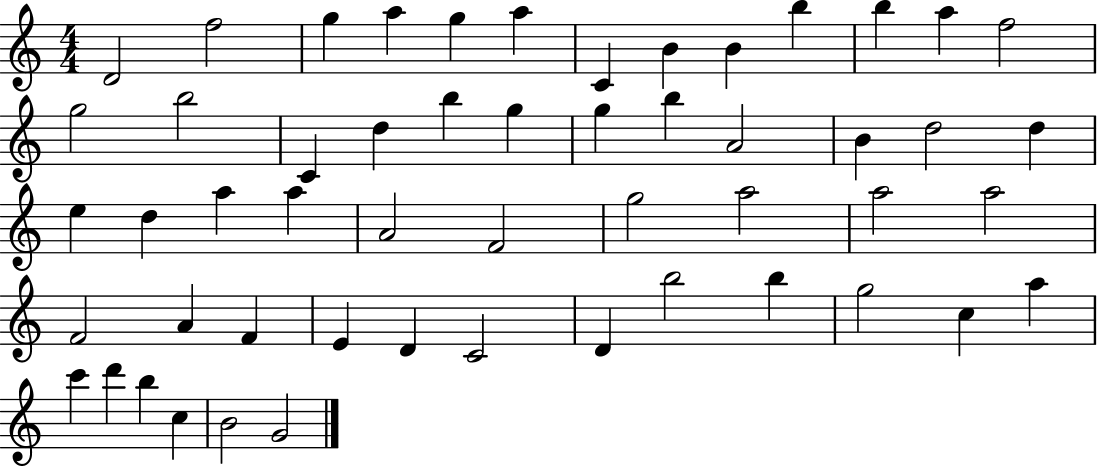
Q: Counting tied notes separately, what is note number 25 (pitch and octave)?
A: D5